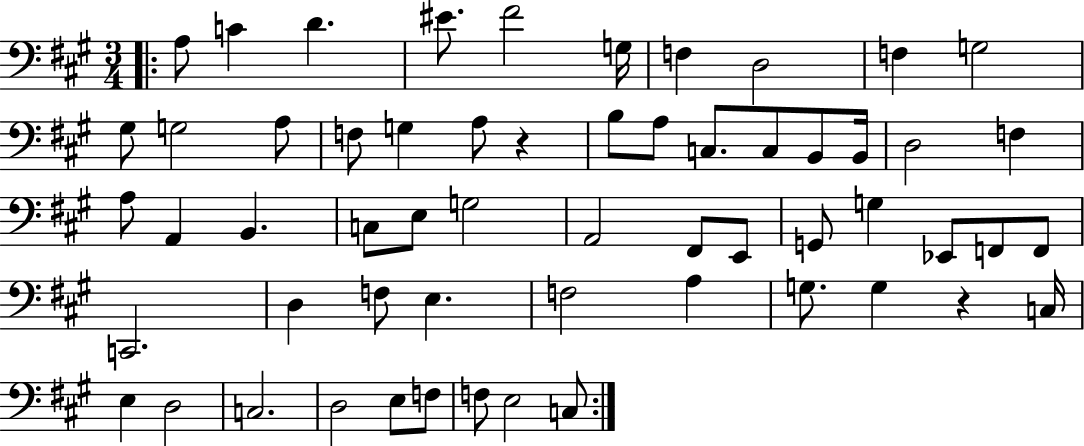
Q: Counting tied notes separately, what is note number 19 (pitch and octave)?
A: C3